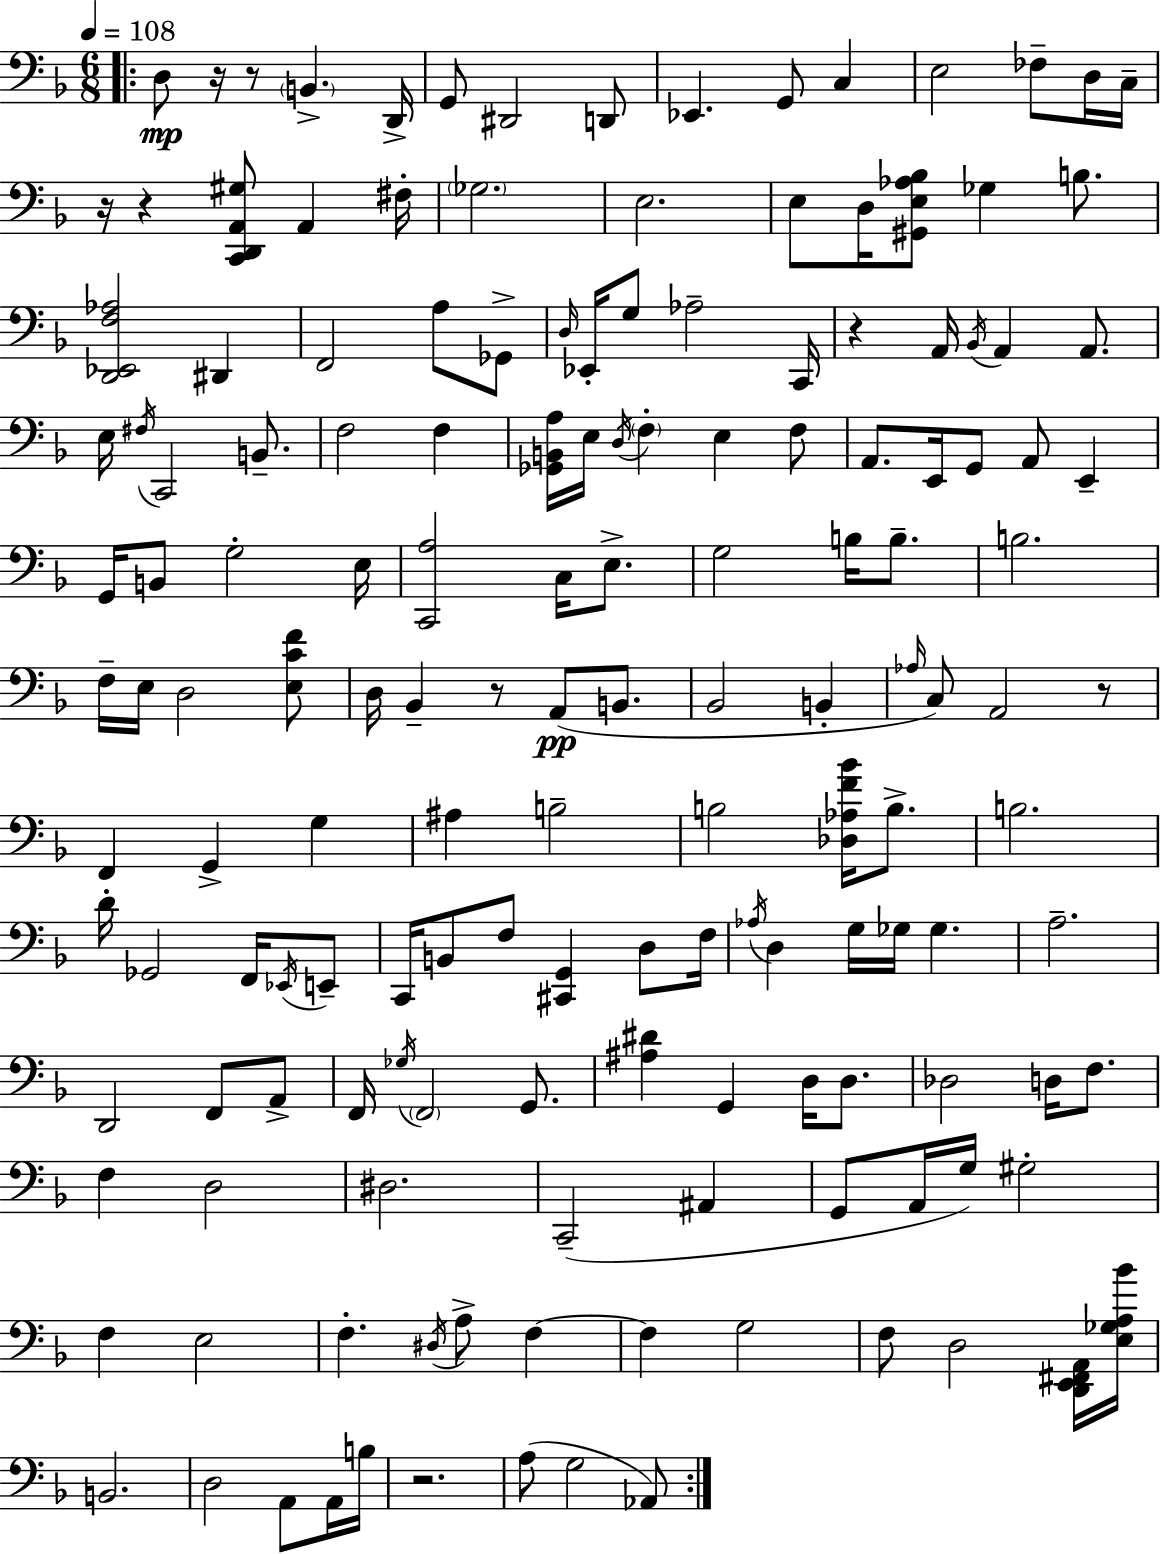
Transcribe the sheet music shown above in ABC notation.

X:1
T:
M:6/8
L:1/8
Q:1/4=108
K:Dm clef=bass
|: !mp!D, z/2 z !accent!=B,,3 !accent!D,,/2 | G,, ^D,,4 =D,, | _E,,3 G,, C,2 | E,4 !tenuto!_F, D,/2 !tenuto!C,/2 |
z/2 z2 [C,,D,,A,,^G,] A,,2 .^F,/2 | _G,6 | E,6 | E, D,/2 [^G,,E,_A,B,] _G,2 =B,3/2 |
[D,,_E,,F,_A,]4 ^D,,2 | F,,4 A, !accent!_G,, | {D,/2} ._E,,/2 G, !tenuto!_A,4 C,,/2 | z2 A,,/2 {/B,,/2} A,,2 A,,3/2 |
E,/2 {/^F,/2} C,,4 !tenuto!=B,,3/2 | F,4 F,2 | [_G,,=B,,A,]/2 E,/2 {/D,/2} .F,2 E,2 F, | A,,3/2 E,,/2 G,, A,, !tenuto!E,,2 |
G,,/2 =B,, .G,4 E,/2 | [C,,A,]4 C,/2 !accent!E,3/2 | G,4 =B,/2 !tenuto!=B,3/2 | =B,6 |
!tenuto!F,/2 E,/2 D,4 [E,CF] | D,/2 !tenuto!B,,2 z (!pp!A,, =B,,3/2 | B,,4 .=B,,2 | {_A,/2} C,) =A,,4 z |
F,,2 !accent!G,,2 G,2 | ^A,2 !tenuto!=B,4 | =B,4 [_D,_A,F_B]/2 !accent!=B,3/2 | =B,6 |
.D/2 _G,,4 F,,/2 {/_E,,/2} !tenuto!=E,, | C,,/2 =B,, F, [^C,,G,,]2 D, F,/2 | {/_A,/2} D,2 G,/2 _G,/2 _G,3 | !tenuto!A,6 |
D,,4 F,, !accent!A,, | F,,/2 {/_G,/2} F,,4 =G,,3/2 | [^A,^D]2 G,,2 =D,/2 =D,3/2 | _D,4 =D,/2 F,3/2 |
F,2 D,4 | ^D,6 | (!tenuto!C,,4 ^A,,2 | G,, A,,/2 G,/2) .^G,4 |
F,2 E,4 | .F,3 {/^D,/2} !accent!A, F,2- | F,2 G,4 | F, D,4 [D,,E,,^F,,A,,]/2 [E,_G,A,B]/2 |
=B,,6 | D,4 A,, A,,/2 =B,/2 | z6 | (A, G,4 _A,,) :|